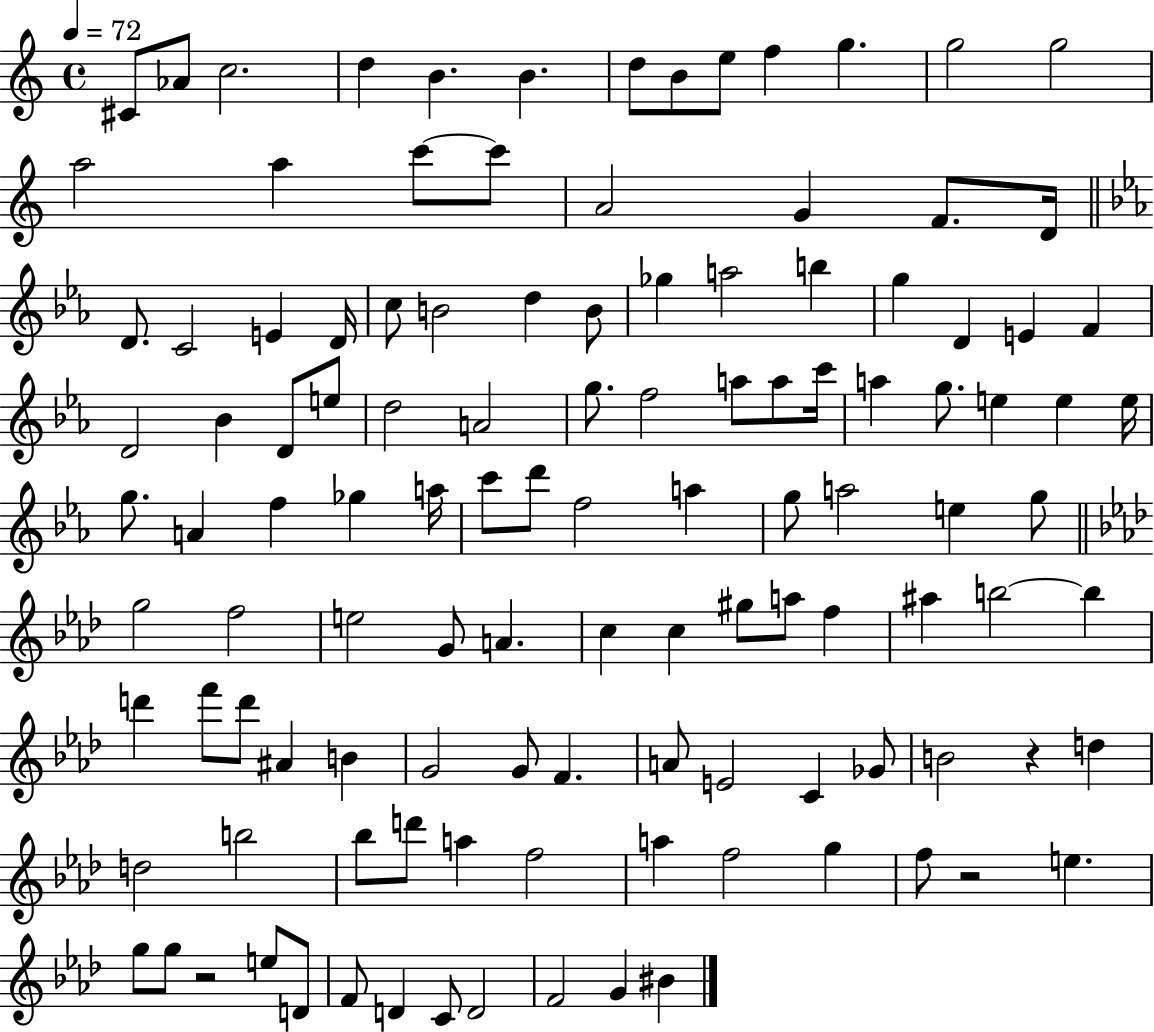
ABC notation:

X:1
T:
M:C
L:1/8
Q:1/4=72
K:C
^C _A =c6 | d2 B3 B3 | d B e f2 g3 | g4 g4 |
a4 a2 c'- c' | A4 G2 F3/2 D/2 ||
K:Eb
D3/2 C4 =E2 D/2 | c =B4 d2 =B | _g2 =a4 =b2 | g2 D2 =E2 F2 |
D4 B2 D =e | d4 =A4 | g3/2 f4 =a =a c'/2 | =a2 g3/2 =e2 =e2 =e/2 |
g3/2 =A2 f2 _g2 =a/2 | c' d' f4 =a2 | g =a4 =e2 g ||
K:Fm
g4 f4 | =e4 G =A3 | c2 c2 ^g =a f2 | ^a2 =b4- =b2 |
=d'2 f' =d' ^A2 =B2 | G4 G F3 | =A =E4 C2 _G | =B4 z2 =d2 |
=d4 =b4 | b =d' =a2 f4 | =a2 f4 g2 | f z4 =e3 |
g g z4 =e =D | F =D2 C =D4 | F4 G2 ^B2 |]